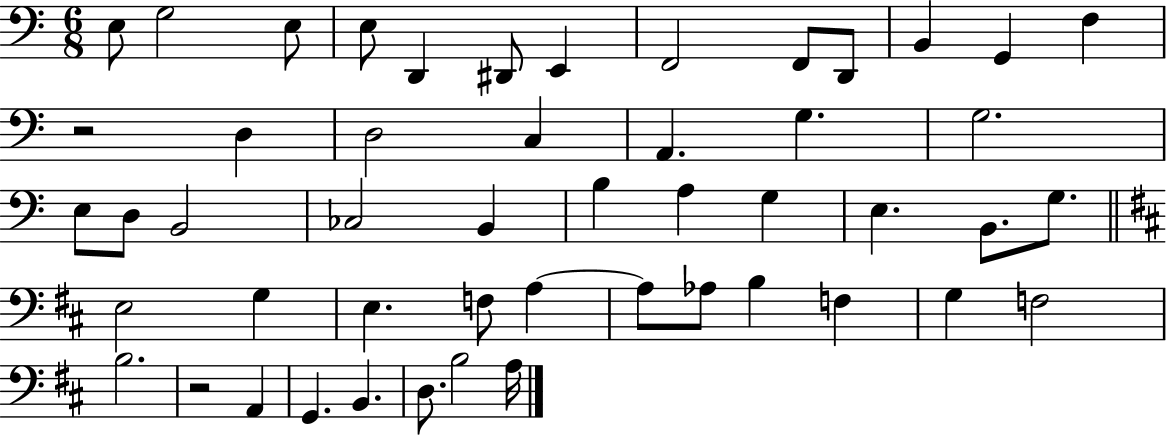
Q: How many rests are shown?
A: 2